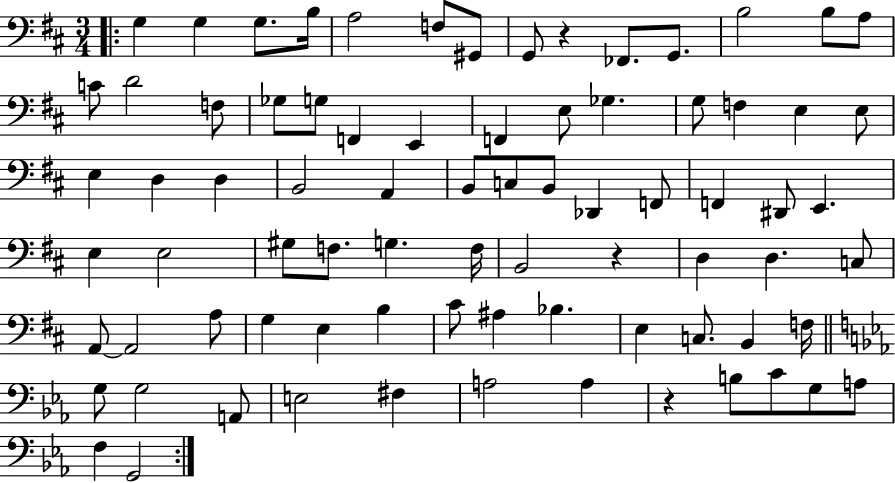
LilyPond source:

{
  \clef bass
  \numericTimeSignature
  \time 3/4
  \key d \major
  \repeat volta 2 { \bar ".|:" g4 g4 g8. b16 | a2 f8 gis,8 | g,8 r4 fes,8. g,8. | b2 b8 a8 | \break c'8 d'2 f8 | ges8 g8 f,4 e,4 | f,4 e8 ges4. | g8 f4 e4 e8 | \break e4 d4 d4 | b,2 a,4 | b,8 c8 b,8 des,4 f,8 | f,4 dis,8 e,4. | \break e4 e2 | gis8 f8. g4. f16 | b,2 r4 | d4 d4. c8 | \break a,8~ a,2 a8 | g4 e4 b4 | cis'8 ais4 bes4. | e4 c8. b,4 f16 | \break \bar "||" \break \key c \minor g8 g2 a,8 | e2 fis4 | a2 a4 | r4 b8 c'8 g8 a8 | \break f4 g,2 | }
}